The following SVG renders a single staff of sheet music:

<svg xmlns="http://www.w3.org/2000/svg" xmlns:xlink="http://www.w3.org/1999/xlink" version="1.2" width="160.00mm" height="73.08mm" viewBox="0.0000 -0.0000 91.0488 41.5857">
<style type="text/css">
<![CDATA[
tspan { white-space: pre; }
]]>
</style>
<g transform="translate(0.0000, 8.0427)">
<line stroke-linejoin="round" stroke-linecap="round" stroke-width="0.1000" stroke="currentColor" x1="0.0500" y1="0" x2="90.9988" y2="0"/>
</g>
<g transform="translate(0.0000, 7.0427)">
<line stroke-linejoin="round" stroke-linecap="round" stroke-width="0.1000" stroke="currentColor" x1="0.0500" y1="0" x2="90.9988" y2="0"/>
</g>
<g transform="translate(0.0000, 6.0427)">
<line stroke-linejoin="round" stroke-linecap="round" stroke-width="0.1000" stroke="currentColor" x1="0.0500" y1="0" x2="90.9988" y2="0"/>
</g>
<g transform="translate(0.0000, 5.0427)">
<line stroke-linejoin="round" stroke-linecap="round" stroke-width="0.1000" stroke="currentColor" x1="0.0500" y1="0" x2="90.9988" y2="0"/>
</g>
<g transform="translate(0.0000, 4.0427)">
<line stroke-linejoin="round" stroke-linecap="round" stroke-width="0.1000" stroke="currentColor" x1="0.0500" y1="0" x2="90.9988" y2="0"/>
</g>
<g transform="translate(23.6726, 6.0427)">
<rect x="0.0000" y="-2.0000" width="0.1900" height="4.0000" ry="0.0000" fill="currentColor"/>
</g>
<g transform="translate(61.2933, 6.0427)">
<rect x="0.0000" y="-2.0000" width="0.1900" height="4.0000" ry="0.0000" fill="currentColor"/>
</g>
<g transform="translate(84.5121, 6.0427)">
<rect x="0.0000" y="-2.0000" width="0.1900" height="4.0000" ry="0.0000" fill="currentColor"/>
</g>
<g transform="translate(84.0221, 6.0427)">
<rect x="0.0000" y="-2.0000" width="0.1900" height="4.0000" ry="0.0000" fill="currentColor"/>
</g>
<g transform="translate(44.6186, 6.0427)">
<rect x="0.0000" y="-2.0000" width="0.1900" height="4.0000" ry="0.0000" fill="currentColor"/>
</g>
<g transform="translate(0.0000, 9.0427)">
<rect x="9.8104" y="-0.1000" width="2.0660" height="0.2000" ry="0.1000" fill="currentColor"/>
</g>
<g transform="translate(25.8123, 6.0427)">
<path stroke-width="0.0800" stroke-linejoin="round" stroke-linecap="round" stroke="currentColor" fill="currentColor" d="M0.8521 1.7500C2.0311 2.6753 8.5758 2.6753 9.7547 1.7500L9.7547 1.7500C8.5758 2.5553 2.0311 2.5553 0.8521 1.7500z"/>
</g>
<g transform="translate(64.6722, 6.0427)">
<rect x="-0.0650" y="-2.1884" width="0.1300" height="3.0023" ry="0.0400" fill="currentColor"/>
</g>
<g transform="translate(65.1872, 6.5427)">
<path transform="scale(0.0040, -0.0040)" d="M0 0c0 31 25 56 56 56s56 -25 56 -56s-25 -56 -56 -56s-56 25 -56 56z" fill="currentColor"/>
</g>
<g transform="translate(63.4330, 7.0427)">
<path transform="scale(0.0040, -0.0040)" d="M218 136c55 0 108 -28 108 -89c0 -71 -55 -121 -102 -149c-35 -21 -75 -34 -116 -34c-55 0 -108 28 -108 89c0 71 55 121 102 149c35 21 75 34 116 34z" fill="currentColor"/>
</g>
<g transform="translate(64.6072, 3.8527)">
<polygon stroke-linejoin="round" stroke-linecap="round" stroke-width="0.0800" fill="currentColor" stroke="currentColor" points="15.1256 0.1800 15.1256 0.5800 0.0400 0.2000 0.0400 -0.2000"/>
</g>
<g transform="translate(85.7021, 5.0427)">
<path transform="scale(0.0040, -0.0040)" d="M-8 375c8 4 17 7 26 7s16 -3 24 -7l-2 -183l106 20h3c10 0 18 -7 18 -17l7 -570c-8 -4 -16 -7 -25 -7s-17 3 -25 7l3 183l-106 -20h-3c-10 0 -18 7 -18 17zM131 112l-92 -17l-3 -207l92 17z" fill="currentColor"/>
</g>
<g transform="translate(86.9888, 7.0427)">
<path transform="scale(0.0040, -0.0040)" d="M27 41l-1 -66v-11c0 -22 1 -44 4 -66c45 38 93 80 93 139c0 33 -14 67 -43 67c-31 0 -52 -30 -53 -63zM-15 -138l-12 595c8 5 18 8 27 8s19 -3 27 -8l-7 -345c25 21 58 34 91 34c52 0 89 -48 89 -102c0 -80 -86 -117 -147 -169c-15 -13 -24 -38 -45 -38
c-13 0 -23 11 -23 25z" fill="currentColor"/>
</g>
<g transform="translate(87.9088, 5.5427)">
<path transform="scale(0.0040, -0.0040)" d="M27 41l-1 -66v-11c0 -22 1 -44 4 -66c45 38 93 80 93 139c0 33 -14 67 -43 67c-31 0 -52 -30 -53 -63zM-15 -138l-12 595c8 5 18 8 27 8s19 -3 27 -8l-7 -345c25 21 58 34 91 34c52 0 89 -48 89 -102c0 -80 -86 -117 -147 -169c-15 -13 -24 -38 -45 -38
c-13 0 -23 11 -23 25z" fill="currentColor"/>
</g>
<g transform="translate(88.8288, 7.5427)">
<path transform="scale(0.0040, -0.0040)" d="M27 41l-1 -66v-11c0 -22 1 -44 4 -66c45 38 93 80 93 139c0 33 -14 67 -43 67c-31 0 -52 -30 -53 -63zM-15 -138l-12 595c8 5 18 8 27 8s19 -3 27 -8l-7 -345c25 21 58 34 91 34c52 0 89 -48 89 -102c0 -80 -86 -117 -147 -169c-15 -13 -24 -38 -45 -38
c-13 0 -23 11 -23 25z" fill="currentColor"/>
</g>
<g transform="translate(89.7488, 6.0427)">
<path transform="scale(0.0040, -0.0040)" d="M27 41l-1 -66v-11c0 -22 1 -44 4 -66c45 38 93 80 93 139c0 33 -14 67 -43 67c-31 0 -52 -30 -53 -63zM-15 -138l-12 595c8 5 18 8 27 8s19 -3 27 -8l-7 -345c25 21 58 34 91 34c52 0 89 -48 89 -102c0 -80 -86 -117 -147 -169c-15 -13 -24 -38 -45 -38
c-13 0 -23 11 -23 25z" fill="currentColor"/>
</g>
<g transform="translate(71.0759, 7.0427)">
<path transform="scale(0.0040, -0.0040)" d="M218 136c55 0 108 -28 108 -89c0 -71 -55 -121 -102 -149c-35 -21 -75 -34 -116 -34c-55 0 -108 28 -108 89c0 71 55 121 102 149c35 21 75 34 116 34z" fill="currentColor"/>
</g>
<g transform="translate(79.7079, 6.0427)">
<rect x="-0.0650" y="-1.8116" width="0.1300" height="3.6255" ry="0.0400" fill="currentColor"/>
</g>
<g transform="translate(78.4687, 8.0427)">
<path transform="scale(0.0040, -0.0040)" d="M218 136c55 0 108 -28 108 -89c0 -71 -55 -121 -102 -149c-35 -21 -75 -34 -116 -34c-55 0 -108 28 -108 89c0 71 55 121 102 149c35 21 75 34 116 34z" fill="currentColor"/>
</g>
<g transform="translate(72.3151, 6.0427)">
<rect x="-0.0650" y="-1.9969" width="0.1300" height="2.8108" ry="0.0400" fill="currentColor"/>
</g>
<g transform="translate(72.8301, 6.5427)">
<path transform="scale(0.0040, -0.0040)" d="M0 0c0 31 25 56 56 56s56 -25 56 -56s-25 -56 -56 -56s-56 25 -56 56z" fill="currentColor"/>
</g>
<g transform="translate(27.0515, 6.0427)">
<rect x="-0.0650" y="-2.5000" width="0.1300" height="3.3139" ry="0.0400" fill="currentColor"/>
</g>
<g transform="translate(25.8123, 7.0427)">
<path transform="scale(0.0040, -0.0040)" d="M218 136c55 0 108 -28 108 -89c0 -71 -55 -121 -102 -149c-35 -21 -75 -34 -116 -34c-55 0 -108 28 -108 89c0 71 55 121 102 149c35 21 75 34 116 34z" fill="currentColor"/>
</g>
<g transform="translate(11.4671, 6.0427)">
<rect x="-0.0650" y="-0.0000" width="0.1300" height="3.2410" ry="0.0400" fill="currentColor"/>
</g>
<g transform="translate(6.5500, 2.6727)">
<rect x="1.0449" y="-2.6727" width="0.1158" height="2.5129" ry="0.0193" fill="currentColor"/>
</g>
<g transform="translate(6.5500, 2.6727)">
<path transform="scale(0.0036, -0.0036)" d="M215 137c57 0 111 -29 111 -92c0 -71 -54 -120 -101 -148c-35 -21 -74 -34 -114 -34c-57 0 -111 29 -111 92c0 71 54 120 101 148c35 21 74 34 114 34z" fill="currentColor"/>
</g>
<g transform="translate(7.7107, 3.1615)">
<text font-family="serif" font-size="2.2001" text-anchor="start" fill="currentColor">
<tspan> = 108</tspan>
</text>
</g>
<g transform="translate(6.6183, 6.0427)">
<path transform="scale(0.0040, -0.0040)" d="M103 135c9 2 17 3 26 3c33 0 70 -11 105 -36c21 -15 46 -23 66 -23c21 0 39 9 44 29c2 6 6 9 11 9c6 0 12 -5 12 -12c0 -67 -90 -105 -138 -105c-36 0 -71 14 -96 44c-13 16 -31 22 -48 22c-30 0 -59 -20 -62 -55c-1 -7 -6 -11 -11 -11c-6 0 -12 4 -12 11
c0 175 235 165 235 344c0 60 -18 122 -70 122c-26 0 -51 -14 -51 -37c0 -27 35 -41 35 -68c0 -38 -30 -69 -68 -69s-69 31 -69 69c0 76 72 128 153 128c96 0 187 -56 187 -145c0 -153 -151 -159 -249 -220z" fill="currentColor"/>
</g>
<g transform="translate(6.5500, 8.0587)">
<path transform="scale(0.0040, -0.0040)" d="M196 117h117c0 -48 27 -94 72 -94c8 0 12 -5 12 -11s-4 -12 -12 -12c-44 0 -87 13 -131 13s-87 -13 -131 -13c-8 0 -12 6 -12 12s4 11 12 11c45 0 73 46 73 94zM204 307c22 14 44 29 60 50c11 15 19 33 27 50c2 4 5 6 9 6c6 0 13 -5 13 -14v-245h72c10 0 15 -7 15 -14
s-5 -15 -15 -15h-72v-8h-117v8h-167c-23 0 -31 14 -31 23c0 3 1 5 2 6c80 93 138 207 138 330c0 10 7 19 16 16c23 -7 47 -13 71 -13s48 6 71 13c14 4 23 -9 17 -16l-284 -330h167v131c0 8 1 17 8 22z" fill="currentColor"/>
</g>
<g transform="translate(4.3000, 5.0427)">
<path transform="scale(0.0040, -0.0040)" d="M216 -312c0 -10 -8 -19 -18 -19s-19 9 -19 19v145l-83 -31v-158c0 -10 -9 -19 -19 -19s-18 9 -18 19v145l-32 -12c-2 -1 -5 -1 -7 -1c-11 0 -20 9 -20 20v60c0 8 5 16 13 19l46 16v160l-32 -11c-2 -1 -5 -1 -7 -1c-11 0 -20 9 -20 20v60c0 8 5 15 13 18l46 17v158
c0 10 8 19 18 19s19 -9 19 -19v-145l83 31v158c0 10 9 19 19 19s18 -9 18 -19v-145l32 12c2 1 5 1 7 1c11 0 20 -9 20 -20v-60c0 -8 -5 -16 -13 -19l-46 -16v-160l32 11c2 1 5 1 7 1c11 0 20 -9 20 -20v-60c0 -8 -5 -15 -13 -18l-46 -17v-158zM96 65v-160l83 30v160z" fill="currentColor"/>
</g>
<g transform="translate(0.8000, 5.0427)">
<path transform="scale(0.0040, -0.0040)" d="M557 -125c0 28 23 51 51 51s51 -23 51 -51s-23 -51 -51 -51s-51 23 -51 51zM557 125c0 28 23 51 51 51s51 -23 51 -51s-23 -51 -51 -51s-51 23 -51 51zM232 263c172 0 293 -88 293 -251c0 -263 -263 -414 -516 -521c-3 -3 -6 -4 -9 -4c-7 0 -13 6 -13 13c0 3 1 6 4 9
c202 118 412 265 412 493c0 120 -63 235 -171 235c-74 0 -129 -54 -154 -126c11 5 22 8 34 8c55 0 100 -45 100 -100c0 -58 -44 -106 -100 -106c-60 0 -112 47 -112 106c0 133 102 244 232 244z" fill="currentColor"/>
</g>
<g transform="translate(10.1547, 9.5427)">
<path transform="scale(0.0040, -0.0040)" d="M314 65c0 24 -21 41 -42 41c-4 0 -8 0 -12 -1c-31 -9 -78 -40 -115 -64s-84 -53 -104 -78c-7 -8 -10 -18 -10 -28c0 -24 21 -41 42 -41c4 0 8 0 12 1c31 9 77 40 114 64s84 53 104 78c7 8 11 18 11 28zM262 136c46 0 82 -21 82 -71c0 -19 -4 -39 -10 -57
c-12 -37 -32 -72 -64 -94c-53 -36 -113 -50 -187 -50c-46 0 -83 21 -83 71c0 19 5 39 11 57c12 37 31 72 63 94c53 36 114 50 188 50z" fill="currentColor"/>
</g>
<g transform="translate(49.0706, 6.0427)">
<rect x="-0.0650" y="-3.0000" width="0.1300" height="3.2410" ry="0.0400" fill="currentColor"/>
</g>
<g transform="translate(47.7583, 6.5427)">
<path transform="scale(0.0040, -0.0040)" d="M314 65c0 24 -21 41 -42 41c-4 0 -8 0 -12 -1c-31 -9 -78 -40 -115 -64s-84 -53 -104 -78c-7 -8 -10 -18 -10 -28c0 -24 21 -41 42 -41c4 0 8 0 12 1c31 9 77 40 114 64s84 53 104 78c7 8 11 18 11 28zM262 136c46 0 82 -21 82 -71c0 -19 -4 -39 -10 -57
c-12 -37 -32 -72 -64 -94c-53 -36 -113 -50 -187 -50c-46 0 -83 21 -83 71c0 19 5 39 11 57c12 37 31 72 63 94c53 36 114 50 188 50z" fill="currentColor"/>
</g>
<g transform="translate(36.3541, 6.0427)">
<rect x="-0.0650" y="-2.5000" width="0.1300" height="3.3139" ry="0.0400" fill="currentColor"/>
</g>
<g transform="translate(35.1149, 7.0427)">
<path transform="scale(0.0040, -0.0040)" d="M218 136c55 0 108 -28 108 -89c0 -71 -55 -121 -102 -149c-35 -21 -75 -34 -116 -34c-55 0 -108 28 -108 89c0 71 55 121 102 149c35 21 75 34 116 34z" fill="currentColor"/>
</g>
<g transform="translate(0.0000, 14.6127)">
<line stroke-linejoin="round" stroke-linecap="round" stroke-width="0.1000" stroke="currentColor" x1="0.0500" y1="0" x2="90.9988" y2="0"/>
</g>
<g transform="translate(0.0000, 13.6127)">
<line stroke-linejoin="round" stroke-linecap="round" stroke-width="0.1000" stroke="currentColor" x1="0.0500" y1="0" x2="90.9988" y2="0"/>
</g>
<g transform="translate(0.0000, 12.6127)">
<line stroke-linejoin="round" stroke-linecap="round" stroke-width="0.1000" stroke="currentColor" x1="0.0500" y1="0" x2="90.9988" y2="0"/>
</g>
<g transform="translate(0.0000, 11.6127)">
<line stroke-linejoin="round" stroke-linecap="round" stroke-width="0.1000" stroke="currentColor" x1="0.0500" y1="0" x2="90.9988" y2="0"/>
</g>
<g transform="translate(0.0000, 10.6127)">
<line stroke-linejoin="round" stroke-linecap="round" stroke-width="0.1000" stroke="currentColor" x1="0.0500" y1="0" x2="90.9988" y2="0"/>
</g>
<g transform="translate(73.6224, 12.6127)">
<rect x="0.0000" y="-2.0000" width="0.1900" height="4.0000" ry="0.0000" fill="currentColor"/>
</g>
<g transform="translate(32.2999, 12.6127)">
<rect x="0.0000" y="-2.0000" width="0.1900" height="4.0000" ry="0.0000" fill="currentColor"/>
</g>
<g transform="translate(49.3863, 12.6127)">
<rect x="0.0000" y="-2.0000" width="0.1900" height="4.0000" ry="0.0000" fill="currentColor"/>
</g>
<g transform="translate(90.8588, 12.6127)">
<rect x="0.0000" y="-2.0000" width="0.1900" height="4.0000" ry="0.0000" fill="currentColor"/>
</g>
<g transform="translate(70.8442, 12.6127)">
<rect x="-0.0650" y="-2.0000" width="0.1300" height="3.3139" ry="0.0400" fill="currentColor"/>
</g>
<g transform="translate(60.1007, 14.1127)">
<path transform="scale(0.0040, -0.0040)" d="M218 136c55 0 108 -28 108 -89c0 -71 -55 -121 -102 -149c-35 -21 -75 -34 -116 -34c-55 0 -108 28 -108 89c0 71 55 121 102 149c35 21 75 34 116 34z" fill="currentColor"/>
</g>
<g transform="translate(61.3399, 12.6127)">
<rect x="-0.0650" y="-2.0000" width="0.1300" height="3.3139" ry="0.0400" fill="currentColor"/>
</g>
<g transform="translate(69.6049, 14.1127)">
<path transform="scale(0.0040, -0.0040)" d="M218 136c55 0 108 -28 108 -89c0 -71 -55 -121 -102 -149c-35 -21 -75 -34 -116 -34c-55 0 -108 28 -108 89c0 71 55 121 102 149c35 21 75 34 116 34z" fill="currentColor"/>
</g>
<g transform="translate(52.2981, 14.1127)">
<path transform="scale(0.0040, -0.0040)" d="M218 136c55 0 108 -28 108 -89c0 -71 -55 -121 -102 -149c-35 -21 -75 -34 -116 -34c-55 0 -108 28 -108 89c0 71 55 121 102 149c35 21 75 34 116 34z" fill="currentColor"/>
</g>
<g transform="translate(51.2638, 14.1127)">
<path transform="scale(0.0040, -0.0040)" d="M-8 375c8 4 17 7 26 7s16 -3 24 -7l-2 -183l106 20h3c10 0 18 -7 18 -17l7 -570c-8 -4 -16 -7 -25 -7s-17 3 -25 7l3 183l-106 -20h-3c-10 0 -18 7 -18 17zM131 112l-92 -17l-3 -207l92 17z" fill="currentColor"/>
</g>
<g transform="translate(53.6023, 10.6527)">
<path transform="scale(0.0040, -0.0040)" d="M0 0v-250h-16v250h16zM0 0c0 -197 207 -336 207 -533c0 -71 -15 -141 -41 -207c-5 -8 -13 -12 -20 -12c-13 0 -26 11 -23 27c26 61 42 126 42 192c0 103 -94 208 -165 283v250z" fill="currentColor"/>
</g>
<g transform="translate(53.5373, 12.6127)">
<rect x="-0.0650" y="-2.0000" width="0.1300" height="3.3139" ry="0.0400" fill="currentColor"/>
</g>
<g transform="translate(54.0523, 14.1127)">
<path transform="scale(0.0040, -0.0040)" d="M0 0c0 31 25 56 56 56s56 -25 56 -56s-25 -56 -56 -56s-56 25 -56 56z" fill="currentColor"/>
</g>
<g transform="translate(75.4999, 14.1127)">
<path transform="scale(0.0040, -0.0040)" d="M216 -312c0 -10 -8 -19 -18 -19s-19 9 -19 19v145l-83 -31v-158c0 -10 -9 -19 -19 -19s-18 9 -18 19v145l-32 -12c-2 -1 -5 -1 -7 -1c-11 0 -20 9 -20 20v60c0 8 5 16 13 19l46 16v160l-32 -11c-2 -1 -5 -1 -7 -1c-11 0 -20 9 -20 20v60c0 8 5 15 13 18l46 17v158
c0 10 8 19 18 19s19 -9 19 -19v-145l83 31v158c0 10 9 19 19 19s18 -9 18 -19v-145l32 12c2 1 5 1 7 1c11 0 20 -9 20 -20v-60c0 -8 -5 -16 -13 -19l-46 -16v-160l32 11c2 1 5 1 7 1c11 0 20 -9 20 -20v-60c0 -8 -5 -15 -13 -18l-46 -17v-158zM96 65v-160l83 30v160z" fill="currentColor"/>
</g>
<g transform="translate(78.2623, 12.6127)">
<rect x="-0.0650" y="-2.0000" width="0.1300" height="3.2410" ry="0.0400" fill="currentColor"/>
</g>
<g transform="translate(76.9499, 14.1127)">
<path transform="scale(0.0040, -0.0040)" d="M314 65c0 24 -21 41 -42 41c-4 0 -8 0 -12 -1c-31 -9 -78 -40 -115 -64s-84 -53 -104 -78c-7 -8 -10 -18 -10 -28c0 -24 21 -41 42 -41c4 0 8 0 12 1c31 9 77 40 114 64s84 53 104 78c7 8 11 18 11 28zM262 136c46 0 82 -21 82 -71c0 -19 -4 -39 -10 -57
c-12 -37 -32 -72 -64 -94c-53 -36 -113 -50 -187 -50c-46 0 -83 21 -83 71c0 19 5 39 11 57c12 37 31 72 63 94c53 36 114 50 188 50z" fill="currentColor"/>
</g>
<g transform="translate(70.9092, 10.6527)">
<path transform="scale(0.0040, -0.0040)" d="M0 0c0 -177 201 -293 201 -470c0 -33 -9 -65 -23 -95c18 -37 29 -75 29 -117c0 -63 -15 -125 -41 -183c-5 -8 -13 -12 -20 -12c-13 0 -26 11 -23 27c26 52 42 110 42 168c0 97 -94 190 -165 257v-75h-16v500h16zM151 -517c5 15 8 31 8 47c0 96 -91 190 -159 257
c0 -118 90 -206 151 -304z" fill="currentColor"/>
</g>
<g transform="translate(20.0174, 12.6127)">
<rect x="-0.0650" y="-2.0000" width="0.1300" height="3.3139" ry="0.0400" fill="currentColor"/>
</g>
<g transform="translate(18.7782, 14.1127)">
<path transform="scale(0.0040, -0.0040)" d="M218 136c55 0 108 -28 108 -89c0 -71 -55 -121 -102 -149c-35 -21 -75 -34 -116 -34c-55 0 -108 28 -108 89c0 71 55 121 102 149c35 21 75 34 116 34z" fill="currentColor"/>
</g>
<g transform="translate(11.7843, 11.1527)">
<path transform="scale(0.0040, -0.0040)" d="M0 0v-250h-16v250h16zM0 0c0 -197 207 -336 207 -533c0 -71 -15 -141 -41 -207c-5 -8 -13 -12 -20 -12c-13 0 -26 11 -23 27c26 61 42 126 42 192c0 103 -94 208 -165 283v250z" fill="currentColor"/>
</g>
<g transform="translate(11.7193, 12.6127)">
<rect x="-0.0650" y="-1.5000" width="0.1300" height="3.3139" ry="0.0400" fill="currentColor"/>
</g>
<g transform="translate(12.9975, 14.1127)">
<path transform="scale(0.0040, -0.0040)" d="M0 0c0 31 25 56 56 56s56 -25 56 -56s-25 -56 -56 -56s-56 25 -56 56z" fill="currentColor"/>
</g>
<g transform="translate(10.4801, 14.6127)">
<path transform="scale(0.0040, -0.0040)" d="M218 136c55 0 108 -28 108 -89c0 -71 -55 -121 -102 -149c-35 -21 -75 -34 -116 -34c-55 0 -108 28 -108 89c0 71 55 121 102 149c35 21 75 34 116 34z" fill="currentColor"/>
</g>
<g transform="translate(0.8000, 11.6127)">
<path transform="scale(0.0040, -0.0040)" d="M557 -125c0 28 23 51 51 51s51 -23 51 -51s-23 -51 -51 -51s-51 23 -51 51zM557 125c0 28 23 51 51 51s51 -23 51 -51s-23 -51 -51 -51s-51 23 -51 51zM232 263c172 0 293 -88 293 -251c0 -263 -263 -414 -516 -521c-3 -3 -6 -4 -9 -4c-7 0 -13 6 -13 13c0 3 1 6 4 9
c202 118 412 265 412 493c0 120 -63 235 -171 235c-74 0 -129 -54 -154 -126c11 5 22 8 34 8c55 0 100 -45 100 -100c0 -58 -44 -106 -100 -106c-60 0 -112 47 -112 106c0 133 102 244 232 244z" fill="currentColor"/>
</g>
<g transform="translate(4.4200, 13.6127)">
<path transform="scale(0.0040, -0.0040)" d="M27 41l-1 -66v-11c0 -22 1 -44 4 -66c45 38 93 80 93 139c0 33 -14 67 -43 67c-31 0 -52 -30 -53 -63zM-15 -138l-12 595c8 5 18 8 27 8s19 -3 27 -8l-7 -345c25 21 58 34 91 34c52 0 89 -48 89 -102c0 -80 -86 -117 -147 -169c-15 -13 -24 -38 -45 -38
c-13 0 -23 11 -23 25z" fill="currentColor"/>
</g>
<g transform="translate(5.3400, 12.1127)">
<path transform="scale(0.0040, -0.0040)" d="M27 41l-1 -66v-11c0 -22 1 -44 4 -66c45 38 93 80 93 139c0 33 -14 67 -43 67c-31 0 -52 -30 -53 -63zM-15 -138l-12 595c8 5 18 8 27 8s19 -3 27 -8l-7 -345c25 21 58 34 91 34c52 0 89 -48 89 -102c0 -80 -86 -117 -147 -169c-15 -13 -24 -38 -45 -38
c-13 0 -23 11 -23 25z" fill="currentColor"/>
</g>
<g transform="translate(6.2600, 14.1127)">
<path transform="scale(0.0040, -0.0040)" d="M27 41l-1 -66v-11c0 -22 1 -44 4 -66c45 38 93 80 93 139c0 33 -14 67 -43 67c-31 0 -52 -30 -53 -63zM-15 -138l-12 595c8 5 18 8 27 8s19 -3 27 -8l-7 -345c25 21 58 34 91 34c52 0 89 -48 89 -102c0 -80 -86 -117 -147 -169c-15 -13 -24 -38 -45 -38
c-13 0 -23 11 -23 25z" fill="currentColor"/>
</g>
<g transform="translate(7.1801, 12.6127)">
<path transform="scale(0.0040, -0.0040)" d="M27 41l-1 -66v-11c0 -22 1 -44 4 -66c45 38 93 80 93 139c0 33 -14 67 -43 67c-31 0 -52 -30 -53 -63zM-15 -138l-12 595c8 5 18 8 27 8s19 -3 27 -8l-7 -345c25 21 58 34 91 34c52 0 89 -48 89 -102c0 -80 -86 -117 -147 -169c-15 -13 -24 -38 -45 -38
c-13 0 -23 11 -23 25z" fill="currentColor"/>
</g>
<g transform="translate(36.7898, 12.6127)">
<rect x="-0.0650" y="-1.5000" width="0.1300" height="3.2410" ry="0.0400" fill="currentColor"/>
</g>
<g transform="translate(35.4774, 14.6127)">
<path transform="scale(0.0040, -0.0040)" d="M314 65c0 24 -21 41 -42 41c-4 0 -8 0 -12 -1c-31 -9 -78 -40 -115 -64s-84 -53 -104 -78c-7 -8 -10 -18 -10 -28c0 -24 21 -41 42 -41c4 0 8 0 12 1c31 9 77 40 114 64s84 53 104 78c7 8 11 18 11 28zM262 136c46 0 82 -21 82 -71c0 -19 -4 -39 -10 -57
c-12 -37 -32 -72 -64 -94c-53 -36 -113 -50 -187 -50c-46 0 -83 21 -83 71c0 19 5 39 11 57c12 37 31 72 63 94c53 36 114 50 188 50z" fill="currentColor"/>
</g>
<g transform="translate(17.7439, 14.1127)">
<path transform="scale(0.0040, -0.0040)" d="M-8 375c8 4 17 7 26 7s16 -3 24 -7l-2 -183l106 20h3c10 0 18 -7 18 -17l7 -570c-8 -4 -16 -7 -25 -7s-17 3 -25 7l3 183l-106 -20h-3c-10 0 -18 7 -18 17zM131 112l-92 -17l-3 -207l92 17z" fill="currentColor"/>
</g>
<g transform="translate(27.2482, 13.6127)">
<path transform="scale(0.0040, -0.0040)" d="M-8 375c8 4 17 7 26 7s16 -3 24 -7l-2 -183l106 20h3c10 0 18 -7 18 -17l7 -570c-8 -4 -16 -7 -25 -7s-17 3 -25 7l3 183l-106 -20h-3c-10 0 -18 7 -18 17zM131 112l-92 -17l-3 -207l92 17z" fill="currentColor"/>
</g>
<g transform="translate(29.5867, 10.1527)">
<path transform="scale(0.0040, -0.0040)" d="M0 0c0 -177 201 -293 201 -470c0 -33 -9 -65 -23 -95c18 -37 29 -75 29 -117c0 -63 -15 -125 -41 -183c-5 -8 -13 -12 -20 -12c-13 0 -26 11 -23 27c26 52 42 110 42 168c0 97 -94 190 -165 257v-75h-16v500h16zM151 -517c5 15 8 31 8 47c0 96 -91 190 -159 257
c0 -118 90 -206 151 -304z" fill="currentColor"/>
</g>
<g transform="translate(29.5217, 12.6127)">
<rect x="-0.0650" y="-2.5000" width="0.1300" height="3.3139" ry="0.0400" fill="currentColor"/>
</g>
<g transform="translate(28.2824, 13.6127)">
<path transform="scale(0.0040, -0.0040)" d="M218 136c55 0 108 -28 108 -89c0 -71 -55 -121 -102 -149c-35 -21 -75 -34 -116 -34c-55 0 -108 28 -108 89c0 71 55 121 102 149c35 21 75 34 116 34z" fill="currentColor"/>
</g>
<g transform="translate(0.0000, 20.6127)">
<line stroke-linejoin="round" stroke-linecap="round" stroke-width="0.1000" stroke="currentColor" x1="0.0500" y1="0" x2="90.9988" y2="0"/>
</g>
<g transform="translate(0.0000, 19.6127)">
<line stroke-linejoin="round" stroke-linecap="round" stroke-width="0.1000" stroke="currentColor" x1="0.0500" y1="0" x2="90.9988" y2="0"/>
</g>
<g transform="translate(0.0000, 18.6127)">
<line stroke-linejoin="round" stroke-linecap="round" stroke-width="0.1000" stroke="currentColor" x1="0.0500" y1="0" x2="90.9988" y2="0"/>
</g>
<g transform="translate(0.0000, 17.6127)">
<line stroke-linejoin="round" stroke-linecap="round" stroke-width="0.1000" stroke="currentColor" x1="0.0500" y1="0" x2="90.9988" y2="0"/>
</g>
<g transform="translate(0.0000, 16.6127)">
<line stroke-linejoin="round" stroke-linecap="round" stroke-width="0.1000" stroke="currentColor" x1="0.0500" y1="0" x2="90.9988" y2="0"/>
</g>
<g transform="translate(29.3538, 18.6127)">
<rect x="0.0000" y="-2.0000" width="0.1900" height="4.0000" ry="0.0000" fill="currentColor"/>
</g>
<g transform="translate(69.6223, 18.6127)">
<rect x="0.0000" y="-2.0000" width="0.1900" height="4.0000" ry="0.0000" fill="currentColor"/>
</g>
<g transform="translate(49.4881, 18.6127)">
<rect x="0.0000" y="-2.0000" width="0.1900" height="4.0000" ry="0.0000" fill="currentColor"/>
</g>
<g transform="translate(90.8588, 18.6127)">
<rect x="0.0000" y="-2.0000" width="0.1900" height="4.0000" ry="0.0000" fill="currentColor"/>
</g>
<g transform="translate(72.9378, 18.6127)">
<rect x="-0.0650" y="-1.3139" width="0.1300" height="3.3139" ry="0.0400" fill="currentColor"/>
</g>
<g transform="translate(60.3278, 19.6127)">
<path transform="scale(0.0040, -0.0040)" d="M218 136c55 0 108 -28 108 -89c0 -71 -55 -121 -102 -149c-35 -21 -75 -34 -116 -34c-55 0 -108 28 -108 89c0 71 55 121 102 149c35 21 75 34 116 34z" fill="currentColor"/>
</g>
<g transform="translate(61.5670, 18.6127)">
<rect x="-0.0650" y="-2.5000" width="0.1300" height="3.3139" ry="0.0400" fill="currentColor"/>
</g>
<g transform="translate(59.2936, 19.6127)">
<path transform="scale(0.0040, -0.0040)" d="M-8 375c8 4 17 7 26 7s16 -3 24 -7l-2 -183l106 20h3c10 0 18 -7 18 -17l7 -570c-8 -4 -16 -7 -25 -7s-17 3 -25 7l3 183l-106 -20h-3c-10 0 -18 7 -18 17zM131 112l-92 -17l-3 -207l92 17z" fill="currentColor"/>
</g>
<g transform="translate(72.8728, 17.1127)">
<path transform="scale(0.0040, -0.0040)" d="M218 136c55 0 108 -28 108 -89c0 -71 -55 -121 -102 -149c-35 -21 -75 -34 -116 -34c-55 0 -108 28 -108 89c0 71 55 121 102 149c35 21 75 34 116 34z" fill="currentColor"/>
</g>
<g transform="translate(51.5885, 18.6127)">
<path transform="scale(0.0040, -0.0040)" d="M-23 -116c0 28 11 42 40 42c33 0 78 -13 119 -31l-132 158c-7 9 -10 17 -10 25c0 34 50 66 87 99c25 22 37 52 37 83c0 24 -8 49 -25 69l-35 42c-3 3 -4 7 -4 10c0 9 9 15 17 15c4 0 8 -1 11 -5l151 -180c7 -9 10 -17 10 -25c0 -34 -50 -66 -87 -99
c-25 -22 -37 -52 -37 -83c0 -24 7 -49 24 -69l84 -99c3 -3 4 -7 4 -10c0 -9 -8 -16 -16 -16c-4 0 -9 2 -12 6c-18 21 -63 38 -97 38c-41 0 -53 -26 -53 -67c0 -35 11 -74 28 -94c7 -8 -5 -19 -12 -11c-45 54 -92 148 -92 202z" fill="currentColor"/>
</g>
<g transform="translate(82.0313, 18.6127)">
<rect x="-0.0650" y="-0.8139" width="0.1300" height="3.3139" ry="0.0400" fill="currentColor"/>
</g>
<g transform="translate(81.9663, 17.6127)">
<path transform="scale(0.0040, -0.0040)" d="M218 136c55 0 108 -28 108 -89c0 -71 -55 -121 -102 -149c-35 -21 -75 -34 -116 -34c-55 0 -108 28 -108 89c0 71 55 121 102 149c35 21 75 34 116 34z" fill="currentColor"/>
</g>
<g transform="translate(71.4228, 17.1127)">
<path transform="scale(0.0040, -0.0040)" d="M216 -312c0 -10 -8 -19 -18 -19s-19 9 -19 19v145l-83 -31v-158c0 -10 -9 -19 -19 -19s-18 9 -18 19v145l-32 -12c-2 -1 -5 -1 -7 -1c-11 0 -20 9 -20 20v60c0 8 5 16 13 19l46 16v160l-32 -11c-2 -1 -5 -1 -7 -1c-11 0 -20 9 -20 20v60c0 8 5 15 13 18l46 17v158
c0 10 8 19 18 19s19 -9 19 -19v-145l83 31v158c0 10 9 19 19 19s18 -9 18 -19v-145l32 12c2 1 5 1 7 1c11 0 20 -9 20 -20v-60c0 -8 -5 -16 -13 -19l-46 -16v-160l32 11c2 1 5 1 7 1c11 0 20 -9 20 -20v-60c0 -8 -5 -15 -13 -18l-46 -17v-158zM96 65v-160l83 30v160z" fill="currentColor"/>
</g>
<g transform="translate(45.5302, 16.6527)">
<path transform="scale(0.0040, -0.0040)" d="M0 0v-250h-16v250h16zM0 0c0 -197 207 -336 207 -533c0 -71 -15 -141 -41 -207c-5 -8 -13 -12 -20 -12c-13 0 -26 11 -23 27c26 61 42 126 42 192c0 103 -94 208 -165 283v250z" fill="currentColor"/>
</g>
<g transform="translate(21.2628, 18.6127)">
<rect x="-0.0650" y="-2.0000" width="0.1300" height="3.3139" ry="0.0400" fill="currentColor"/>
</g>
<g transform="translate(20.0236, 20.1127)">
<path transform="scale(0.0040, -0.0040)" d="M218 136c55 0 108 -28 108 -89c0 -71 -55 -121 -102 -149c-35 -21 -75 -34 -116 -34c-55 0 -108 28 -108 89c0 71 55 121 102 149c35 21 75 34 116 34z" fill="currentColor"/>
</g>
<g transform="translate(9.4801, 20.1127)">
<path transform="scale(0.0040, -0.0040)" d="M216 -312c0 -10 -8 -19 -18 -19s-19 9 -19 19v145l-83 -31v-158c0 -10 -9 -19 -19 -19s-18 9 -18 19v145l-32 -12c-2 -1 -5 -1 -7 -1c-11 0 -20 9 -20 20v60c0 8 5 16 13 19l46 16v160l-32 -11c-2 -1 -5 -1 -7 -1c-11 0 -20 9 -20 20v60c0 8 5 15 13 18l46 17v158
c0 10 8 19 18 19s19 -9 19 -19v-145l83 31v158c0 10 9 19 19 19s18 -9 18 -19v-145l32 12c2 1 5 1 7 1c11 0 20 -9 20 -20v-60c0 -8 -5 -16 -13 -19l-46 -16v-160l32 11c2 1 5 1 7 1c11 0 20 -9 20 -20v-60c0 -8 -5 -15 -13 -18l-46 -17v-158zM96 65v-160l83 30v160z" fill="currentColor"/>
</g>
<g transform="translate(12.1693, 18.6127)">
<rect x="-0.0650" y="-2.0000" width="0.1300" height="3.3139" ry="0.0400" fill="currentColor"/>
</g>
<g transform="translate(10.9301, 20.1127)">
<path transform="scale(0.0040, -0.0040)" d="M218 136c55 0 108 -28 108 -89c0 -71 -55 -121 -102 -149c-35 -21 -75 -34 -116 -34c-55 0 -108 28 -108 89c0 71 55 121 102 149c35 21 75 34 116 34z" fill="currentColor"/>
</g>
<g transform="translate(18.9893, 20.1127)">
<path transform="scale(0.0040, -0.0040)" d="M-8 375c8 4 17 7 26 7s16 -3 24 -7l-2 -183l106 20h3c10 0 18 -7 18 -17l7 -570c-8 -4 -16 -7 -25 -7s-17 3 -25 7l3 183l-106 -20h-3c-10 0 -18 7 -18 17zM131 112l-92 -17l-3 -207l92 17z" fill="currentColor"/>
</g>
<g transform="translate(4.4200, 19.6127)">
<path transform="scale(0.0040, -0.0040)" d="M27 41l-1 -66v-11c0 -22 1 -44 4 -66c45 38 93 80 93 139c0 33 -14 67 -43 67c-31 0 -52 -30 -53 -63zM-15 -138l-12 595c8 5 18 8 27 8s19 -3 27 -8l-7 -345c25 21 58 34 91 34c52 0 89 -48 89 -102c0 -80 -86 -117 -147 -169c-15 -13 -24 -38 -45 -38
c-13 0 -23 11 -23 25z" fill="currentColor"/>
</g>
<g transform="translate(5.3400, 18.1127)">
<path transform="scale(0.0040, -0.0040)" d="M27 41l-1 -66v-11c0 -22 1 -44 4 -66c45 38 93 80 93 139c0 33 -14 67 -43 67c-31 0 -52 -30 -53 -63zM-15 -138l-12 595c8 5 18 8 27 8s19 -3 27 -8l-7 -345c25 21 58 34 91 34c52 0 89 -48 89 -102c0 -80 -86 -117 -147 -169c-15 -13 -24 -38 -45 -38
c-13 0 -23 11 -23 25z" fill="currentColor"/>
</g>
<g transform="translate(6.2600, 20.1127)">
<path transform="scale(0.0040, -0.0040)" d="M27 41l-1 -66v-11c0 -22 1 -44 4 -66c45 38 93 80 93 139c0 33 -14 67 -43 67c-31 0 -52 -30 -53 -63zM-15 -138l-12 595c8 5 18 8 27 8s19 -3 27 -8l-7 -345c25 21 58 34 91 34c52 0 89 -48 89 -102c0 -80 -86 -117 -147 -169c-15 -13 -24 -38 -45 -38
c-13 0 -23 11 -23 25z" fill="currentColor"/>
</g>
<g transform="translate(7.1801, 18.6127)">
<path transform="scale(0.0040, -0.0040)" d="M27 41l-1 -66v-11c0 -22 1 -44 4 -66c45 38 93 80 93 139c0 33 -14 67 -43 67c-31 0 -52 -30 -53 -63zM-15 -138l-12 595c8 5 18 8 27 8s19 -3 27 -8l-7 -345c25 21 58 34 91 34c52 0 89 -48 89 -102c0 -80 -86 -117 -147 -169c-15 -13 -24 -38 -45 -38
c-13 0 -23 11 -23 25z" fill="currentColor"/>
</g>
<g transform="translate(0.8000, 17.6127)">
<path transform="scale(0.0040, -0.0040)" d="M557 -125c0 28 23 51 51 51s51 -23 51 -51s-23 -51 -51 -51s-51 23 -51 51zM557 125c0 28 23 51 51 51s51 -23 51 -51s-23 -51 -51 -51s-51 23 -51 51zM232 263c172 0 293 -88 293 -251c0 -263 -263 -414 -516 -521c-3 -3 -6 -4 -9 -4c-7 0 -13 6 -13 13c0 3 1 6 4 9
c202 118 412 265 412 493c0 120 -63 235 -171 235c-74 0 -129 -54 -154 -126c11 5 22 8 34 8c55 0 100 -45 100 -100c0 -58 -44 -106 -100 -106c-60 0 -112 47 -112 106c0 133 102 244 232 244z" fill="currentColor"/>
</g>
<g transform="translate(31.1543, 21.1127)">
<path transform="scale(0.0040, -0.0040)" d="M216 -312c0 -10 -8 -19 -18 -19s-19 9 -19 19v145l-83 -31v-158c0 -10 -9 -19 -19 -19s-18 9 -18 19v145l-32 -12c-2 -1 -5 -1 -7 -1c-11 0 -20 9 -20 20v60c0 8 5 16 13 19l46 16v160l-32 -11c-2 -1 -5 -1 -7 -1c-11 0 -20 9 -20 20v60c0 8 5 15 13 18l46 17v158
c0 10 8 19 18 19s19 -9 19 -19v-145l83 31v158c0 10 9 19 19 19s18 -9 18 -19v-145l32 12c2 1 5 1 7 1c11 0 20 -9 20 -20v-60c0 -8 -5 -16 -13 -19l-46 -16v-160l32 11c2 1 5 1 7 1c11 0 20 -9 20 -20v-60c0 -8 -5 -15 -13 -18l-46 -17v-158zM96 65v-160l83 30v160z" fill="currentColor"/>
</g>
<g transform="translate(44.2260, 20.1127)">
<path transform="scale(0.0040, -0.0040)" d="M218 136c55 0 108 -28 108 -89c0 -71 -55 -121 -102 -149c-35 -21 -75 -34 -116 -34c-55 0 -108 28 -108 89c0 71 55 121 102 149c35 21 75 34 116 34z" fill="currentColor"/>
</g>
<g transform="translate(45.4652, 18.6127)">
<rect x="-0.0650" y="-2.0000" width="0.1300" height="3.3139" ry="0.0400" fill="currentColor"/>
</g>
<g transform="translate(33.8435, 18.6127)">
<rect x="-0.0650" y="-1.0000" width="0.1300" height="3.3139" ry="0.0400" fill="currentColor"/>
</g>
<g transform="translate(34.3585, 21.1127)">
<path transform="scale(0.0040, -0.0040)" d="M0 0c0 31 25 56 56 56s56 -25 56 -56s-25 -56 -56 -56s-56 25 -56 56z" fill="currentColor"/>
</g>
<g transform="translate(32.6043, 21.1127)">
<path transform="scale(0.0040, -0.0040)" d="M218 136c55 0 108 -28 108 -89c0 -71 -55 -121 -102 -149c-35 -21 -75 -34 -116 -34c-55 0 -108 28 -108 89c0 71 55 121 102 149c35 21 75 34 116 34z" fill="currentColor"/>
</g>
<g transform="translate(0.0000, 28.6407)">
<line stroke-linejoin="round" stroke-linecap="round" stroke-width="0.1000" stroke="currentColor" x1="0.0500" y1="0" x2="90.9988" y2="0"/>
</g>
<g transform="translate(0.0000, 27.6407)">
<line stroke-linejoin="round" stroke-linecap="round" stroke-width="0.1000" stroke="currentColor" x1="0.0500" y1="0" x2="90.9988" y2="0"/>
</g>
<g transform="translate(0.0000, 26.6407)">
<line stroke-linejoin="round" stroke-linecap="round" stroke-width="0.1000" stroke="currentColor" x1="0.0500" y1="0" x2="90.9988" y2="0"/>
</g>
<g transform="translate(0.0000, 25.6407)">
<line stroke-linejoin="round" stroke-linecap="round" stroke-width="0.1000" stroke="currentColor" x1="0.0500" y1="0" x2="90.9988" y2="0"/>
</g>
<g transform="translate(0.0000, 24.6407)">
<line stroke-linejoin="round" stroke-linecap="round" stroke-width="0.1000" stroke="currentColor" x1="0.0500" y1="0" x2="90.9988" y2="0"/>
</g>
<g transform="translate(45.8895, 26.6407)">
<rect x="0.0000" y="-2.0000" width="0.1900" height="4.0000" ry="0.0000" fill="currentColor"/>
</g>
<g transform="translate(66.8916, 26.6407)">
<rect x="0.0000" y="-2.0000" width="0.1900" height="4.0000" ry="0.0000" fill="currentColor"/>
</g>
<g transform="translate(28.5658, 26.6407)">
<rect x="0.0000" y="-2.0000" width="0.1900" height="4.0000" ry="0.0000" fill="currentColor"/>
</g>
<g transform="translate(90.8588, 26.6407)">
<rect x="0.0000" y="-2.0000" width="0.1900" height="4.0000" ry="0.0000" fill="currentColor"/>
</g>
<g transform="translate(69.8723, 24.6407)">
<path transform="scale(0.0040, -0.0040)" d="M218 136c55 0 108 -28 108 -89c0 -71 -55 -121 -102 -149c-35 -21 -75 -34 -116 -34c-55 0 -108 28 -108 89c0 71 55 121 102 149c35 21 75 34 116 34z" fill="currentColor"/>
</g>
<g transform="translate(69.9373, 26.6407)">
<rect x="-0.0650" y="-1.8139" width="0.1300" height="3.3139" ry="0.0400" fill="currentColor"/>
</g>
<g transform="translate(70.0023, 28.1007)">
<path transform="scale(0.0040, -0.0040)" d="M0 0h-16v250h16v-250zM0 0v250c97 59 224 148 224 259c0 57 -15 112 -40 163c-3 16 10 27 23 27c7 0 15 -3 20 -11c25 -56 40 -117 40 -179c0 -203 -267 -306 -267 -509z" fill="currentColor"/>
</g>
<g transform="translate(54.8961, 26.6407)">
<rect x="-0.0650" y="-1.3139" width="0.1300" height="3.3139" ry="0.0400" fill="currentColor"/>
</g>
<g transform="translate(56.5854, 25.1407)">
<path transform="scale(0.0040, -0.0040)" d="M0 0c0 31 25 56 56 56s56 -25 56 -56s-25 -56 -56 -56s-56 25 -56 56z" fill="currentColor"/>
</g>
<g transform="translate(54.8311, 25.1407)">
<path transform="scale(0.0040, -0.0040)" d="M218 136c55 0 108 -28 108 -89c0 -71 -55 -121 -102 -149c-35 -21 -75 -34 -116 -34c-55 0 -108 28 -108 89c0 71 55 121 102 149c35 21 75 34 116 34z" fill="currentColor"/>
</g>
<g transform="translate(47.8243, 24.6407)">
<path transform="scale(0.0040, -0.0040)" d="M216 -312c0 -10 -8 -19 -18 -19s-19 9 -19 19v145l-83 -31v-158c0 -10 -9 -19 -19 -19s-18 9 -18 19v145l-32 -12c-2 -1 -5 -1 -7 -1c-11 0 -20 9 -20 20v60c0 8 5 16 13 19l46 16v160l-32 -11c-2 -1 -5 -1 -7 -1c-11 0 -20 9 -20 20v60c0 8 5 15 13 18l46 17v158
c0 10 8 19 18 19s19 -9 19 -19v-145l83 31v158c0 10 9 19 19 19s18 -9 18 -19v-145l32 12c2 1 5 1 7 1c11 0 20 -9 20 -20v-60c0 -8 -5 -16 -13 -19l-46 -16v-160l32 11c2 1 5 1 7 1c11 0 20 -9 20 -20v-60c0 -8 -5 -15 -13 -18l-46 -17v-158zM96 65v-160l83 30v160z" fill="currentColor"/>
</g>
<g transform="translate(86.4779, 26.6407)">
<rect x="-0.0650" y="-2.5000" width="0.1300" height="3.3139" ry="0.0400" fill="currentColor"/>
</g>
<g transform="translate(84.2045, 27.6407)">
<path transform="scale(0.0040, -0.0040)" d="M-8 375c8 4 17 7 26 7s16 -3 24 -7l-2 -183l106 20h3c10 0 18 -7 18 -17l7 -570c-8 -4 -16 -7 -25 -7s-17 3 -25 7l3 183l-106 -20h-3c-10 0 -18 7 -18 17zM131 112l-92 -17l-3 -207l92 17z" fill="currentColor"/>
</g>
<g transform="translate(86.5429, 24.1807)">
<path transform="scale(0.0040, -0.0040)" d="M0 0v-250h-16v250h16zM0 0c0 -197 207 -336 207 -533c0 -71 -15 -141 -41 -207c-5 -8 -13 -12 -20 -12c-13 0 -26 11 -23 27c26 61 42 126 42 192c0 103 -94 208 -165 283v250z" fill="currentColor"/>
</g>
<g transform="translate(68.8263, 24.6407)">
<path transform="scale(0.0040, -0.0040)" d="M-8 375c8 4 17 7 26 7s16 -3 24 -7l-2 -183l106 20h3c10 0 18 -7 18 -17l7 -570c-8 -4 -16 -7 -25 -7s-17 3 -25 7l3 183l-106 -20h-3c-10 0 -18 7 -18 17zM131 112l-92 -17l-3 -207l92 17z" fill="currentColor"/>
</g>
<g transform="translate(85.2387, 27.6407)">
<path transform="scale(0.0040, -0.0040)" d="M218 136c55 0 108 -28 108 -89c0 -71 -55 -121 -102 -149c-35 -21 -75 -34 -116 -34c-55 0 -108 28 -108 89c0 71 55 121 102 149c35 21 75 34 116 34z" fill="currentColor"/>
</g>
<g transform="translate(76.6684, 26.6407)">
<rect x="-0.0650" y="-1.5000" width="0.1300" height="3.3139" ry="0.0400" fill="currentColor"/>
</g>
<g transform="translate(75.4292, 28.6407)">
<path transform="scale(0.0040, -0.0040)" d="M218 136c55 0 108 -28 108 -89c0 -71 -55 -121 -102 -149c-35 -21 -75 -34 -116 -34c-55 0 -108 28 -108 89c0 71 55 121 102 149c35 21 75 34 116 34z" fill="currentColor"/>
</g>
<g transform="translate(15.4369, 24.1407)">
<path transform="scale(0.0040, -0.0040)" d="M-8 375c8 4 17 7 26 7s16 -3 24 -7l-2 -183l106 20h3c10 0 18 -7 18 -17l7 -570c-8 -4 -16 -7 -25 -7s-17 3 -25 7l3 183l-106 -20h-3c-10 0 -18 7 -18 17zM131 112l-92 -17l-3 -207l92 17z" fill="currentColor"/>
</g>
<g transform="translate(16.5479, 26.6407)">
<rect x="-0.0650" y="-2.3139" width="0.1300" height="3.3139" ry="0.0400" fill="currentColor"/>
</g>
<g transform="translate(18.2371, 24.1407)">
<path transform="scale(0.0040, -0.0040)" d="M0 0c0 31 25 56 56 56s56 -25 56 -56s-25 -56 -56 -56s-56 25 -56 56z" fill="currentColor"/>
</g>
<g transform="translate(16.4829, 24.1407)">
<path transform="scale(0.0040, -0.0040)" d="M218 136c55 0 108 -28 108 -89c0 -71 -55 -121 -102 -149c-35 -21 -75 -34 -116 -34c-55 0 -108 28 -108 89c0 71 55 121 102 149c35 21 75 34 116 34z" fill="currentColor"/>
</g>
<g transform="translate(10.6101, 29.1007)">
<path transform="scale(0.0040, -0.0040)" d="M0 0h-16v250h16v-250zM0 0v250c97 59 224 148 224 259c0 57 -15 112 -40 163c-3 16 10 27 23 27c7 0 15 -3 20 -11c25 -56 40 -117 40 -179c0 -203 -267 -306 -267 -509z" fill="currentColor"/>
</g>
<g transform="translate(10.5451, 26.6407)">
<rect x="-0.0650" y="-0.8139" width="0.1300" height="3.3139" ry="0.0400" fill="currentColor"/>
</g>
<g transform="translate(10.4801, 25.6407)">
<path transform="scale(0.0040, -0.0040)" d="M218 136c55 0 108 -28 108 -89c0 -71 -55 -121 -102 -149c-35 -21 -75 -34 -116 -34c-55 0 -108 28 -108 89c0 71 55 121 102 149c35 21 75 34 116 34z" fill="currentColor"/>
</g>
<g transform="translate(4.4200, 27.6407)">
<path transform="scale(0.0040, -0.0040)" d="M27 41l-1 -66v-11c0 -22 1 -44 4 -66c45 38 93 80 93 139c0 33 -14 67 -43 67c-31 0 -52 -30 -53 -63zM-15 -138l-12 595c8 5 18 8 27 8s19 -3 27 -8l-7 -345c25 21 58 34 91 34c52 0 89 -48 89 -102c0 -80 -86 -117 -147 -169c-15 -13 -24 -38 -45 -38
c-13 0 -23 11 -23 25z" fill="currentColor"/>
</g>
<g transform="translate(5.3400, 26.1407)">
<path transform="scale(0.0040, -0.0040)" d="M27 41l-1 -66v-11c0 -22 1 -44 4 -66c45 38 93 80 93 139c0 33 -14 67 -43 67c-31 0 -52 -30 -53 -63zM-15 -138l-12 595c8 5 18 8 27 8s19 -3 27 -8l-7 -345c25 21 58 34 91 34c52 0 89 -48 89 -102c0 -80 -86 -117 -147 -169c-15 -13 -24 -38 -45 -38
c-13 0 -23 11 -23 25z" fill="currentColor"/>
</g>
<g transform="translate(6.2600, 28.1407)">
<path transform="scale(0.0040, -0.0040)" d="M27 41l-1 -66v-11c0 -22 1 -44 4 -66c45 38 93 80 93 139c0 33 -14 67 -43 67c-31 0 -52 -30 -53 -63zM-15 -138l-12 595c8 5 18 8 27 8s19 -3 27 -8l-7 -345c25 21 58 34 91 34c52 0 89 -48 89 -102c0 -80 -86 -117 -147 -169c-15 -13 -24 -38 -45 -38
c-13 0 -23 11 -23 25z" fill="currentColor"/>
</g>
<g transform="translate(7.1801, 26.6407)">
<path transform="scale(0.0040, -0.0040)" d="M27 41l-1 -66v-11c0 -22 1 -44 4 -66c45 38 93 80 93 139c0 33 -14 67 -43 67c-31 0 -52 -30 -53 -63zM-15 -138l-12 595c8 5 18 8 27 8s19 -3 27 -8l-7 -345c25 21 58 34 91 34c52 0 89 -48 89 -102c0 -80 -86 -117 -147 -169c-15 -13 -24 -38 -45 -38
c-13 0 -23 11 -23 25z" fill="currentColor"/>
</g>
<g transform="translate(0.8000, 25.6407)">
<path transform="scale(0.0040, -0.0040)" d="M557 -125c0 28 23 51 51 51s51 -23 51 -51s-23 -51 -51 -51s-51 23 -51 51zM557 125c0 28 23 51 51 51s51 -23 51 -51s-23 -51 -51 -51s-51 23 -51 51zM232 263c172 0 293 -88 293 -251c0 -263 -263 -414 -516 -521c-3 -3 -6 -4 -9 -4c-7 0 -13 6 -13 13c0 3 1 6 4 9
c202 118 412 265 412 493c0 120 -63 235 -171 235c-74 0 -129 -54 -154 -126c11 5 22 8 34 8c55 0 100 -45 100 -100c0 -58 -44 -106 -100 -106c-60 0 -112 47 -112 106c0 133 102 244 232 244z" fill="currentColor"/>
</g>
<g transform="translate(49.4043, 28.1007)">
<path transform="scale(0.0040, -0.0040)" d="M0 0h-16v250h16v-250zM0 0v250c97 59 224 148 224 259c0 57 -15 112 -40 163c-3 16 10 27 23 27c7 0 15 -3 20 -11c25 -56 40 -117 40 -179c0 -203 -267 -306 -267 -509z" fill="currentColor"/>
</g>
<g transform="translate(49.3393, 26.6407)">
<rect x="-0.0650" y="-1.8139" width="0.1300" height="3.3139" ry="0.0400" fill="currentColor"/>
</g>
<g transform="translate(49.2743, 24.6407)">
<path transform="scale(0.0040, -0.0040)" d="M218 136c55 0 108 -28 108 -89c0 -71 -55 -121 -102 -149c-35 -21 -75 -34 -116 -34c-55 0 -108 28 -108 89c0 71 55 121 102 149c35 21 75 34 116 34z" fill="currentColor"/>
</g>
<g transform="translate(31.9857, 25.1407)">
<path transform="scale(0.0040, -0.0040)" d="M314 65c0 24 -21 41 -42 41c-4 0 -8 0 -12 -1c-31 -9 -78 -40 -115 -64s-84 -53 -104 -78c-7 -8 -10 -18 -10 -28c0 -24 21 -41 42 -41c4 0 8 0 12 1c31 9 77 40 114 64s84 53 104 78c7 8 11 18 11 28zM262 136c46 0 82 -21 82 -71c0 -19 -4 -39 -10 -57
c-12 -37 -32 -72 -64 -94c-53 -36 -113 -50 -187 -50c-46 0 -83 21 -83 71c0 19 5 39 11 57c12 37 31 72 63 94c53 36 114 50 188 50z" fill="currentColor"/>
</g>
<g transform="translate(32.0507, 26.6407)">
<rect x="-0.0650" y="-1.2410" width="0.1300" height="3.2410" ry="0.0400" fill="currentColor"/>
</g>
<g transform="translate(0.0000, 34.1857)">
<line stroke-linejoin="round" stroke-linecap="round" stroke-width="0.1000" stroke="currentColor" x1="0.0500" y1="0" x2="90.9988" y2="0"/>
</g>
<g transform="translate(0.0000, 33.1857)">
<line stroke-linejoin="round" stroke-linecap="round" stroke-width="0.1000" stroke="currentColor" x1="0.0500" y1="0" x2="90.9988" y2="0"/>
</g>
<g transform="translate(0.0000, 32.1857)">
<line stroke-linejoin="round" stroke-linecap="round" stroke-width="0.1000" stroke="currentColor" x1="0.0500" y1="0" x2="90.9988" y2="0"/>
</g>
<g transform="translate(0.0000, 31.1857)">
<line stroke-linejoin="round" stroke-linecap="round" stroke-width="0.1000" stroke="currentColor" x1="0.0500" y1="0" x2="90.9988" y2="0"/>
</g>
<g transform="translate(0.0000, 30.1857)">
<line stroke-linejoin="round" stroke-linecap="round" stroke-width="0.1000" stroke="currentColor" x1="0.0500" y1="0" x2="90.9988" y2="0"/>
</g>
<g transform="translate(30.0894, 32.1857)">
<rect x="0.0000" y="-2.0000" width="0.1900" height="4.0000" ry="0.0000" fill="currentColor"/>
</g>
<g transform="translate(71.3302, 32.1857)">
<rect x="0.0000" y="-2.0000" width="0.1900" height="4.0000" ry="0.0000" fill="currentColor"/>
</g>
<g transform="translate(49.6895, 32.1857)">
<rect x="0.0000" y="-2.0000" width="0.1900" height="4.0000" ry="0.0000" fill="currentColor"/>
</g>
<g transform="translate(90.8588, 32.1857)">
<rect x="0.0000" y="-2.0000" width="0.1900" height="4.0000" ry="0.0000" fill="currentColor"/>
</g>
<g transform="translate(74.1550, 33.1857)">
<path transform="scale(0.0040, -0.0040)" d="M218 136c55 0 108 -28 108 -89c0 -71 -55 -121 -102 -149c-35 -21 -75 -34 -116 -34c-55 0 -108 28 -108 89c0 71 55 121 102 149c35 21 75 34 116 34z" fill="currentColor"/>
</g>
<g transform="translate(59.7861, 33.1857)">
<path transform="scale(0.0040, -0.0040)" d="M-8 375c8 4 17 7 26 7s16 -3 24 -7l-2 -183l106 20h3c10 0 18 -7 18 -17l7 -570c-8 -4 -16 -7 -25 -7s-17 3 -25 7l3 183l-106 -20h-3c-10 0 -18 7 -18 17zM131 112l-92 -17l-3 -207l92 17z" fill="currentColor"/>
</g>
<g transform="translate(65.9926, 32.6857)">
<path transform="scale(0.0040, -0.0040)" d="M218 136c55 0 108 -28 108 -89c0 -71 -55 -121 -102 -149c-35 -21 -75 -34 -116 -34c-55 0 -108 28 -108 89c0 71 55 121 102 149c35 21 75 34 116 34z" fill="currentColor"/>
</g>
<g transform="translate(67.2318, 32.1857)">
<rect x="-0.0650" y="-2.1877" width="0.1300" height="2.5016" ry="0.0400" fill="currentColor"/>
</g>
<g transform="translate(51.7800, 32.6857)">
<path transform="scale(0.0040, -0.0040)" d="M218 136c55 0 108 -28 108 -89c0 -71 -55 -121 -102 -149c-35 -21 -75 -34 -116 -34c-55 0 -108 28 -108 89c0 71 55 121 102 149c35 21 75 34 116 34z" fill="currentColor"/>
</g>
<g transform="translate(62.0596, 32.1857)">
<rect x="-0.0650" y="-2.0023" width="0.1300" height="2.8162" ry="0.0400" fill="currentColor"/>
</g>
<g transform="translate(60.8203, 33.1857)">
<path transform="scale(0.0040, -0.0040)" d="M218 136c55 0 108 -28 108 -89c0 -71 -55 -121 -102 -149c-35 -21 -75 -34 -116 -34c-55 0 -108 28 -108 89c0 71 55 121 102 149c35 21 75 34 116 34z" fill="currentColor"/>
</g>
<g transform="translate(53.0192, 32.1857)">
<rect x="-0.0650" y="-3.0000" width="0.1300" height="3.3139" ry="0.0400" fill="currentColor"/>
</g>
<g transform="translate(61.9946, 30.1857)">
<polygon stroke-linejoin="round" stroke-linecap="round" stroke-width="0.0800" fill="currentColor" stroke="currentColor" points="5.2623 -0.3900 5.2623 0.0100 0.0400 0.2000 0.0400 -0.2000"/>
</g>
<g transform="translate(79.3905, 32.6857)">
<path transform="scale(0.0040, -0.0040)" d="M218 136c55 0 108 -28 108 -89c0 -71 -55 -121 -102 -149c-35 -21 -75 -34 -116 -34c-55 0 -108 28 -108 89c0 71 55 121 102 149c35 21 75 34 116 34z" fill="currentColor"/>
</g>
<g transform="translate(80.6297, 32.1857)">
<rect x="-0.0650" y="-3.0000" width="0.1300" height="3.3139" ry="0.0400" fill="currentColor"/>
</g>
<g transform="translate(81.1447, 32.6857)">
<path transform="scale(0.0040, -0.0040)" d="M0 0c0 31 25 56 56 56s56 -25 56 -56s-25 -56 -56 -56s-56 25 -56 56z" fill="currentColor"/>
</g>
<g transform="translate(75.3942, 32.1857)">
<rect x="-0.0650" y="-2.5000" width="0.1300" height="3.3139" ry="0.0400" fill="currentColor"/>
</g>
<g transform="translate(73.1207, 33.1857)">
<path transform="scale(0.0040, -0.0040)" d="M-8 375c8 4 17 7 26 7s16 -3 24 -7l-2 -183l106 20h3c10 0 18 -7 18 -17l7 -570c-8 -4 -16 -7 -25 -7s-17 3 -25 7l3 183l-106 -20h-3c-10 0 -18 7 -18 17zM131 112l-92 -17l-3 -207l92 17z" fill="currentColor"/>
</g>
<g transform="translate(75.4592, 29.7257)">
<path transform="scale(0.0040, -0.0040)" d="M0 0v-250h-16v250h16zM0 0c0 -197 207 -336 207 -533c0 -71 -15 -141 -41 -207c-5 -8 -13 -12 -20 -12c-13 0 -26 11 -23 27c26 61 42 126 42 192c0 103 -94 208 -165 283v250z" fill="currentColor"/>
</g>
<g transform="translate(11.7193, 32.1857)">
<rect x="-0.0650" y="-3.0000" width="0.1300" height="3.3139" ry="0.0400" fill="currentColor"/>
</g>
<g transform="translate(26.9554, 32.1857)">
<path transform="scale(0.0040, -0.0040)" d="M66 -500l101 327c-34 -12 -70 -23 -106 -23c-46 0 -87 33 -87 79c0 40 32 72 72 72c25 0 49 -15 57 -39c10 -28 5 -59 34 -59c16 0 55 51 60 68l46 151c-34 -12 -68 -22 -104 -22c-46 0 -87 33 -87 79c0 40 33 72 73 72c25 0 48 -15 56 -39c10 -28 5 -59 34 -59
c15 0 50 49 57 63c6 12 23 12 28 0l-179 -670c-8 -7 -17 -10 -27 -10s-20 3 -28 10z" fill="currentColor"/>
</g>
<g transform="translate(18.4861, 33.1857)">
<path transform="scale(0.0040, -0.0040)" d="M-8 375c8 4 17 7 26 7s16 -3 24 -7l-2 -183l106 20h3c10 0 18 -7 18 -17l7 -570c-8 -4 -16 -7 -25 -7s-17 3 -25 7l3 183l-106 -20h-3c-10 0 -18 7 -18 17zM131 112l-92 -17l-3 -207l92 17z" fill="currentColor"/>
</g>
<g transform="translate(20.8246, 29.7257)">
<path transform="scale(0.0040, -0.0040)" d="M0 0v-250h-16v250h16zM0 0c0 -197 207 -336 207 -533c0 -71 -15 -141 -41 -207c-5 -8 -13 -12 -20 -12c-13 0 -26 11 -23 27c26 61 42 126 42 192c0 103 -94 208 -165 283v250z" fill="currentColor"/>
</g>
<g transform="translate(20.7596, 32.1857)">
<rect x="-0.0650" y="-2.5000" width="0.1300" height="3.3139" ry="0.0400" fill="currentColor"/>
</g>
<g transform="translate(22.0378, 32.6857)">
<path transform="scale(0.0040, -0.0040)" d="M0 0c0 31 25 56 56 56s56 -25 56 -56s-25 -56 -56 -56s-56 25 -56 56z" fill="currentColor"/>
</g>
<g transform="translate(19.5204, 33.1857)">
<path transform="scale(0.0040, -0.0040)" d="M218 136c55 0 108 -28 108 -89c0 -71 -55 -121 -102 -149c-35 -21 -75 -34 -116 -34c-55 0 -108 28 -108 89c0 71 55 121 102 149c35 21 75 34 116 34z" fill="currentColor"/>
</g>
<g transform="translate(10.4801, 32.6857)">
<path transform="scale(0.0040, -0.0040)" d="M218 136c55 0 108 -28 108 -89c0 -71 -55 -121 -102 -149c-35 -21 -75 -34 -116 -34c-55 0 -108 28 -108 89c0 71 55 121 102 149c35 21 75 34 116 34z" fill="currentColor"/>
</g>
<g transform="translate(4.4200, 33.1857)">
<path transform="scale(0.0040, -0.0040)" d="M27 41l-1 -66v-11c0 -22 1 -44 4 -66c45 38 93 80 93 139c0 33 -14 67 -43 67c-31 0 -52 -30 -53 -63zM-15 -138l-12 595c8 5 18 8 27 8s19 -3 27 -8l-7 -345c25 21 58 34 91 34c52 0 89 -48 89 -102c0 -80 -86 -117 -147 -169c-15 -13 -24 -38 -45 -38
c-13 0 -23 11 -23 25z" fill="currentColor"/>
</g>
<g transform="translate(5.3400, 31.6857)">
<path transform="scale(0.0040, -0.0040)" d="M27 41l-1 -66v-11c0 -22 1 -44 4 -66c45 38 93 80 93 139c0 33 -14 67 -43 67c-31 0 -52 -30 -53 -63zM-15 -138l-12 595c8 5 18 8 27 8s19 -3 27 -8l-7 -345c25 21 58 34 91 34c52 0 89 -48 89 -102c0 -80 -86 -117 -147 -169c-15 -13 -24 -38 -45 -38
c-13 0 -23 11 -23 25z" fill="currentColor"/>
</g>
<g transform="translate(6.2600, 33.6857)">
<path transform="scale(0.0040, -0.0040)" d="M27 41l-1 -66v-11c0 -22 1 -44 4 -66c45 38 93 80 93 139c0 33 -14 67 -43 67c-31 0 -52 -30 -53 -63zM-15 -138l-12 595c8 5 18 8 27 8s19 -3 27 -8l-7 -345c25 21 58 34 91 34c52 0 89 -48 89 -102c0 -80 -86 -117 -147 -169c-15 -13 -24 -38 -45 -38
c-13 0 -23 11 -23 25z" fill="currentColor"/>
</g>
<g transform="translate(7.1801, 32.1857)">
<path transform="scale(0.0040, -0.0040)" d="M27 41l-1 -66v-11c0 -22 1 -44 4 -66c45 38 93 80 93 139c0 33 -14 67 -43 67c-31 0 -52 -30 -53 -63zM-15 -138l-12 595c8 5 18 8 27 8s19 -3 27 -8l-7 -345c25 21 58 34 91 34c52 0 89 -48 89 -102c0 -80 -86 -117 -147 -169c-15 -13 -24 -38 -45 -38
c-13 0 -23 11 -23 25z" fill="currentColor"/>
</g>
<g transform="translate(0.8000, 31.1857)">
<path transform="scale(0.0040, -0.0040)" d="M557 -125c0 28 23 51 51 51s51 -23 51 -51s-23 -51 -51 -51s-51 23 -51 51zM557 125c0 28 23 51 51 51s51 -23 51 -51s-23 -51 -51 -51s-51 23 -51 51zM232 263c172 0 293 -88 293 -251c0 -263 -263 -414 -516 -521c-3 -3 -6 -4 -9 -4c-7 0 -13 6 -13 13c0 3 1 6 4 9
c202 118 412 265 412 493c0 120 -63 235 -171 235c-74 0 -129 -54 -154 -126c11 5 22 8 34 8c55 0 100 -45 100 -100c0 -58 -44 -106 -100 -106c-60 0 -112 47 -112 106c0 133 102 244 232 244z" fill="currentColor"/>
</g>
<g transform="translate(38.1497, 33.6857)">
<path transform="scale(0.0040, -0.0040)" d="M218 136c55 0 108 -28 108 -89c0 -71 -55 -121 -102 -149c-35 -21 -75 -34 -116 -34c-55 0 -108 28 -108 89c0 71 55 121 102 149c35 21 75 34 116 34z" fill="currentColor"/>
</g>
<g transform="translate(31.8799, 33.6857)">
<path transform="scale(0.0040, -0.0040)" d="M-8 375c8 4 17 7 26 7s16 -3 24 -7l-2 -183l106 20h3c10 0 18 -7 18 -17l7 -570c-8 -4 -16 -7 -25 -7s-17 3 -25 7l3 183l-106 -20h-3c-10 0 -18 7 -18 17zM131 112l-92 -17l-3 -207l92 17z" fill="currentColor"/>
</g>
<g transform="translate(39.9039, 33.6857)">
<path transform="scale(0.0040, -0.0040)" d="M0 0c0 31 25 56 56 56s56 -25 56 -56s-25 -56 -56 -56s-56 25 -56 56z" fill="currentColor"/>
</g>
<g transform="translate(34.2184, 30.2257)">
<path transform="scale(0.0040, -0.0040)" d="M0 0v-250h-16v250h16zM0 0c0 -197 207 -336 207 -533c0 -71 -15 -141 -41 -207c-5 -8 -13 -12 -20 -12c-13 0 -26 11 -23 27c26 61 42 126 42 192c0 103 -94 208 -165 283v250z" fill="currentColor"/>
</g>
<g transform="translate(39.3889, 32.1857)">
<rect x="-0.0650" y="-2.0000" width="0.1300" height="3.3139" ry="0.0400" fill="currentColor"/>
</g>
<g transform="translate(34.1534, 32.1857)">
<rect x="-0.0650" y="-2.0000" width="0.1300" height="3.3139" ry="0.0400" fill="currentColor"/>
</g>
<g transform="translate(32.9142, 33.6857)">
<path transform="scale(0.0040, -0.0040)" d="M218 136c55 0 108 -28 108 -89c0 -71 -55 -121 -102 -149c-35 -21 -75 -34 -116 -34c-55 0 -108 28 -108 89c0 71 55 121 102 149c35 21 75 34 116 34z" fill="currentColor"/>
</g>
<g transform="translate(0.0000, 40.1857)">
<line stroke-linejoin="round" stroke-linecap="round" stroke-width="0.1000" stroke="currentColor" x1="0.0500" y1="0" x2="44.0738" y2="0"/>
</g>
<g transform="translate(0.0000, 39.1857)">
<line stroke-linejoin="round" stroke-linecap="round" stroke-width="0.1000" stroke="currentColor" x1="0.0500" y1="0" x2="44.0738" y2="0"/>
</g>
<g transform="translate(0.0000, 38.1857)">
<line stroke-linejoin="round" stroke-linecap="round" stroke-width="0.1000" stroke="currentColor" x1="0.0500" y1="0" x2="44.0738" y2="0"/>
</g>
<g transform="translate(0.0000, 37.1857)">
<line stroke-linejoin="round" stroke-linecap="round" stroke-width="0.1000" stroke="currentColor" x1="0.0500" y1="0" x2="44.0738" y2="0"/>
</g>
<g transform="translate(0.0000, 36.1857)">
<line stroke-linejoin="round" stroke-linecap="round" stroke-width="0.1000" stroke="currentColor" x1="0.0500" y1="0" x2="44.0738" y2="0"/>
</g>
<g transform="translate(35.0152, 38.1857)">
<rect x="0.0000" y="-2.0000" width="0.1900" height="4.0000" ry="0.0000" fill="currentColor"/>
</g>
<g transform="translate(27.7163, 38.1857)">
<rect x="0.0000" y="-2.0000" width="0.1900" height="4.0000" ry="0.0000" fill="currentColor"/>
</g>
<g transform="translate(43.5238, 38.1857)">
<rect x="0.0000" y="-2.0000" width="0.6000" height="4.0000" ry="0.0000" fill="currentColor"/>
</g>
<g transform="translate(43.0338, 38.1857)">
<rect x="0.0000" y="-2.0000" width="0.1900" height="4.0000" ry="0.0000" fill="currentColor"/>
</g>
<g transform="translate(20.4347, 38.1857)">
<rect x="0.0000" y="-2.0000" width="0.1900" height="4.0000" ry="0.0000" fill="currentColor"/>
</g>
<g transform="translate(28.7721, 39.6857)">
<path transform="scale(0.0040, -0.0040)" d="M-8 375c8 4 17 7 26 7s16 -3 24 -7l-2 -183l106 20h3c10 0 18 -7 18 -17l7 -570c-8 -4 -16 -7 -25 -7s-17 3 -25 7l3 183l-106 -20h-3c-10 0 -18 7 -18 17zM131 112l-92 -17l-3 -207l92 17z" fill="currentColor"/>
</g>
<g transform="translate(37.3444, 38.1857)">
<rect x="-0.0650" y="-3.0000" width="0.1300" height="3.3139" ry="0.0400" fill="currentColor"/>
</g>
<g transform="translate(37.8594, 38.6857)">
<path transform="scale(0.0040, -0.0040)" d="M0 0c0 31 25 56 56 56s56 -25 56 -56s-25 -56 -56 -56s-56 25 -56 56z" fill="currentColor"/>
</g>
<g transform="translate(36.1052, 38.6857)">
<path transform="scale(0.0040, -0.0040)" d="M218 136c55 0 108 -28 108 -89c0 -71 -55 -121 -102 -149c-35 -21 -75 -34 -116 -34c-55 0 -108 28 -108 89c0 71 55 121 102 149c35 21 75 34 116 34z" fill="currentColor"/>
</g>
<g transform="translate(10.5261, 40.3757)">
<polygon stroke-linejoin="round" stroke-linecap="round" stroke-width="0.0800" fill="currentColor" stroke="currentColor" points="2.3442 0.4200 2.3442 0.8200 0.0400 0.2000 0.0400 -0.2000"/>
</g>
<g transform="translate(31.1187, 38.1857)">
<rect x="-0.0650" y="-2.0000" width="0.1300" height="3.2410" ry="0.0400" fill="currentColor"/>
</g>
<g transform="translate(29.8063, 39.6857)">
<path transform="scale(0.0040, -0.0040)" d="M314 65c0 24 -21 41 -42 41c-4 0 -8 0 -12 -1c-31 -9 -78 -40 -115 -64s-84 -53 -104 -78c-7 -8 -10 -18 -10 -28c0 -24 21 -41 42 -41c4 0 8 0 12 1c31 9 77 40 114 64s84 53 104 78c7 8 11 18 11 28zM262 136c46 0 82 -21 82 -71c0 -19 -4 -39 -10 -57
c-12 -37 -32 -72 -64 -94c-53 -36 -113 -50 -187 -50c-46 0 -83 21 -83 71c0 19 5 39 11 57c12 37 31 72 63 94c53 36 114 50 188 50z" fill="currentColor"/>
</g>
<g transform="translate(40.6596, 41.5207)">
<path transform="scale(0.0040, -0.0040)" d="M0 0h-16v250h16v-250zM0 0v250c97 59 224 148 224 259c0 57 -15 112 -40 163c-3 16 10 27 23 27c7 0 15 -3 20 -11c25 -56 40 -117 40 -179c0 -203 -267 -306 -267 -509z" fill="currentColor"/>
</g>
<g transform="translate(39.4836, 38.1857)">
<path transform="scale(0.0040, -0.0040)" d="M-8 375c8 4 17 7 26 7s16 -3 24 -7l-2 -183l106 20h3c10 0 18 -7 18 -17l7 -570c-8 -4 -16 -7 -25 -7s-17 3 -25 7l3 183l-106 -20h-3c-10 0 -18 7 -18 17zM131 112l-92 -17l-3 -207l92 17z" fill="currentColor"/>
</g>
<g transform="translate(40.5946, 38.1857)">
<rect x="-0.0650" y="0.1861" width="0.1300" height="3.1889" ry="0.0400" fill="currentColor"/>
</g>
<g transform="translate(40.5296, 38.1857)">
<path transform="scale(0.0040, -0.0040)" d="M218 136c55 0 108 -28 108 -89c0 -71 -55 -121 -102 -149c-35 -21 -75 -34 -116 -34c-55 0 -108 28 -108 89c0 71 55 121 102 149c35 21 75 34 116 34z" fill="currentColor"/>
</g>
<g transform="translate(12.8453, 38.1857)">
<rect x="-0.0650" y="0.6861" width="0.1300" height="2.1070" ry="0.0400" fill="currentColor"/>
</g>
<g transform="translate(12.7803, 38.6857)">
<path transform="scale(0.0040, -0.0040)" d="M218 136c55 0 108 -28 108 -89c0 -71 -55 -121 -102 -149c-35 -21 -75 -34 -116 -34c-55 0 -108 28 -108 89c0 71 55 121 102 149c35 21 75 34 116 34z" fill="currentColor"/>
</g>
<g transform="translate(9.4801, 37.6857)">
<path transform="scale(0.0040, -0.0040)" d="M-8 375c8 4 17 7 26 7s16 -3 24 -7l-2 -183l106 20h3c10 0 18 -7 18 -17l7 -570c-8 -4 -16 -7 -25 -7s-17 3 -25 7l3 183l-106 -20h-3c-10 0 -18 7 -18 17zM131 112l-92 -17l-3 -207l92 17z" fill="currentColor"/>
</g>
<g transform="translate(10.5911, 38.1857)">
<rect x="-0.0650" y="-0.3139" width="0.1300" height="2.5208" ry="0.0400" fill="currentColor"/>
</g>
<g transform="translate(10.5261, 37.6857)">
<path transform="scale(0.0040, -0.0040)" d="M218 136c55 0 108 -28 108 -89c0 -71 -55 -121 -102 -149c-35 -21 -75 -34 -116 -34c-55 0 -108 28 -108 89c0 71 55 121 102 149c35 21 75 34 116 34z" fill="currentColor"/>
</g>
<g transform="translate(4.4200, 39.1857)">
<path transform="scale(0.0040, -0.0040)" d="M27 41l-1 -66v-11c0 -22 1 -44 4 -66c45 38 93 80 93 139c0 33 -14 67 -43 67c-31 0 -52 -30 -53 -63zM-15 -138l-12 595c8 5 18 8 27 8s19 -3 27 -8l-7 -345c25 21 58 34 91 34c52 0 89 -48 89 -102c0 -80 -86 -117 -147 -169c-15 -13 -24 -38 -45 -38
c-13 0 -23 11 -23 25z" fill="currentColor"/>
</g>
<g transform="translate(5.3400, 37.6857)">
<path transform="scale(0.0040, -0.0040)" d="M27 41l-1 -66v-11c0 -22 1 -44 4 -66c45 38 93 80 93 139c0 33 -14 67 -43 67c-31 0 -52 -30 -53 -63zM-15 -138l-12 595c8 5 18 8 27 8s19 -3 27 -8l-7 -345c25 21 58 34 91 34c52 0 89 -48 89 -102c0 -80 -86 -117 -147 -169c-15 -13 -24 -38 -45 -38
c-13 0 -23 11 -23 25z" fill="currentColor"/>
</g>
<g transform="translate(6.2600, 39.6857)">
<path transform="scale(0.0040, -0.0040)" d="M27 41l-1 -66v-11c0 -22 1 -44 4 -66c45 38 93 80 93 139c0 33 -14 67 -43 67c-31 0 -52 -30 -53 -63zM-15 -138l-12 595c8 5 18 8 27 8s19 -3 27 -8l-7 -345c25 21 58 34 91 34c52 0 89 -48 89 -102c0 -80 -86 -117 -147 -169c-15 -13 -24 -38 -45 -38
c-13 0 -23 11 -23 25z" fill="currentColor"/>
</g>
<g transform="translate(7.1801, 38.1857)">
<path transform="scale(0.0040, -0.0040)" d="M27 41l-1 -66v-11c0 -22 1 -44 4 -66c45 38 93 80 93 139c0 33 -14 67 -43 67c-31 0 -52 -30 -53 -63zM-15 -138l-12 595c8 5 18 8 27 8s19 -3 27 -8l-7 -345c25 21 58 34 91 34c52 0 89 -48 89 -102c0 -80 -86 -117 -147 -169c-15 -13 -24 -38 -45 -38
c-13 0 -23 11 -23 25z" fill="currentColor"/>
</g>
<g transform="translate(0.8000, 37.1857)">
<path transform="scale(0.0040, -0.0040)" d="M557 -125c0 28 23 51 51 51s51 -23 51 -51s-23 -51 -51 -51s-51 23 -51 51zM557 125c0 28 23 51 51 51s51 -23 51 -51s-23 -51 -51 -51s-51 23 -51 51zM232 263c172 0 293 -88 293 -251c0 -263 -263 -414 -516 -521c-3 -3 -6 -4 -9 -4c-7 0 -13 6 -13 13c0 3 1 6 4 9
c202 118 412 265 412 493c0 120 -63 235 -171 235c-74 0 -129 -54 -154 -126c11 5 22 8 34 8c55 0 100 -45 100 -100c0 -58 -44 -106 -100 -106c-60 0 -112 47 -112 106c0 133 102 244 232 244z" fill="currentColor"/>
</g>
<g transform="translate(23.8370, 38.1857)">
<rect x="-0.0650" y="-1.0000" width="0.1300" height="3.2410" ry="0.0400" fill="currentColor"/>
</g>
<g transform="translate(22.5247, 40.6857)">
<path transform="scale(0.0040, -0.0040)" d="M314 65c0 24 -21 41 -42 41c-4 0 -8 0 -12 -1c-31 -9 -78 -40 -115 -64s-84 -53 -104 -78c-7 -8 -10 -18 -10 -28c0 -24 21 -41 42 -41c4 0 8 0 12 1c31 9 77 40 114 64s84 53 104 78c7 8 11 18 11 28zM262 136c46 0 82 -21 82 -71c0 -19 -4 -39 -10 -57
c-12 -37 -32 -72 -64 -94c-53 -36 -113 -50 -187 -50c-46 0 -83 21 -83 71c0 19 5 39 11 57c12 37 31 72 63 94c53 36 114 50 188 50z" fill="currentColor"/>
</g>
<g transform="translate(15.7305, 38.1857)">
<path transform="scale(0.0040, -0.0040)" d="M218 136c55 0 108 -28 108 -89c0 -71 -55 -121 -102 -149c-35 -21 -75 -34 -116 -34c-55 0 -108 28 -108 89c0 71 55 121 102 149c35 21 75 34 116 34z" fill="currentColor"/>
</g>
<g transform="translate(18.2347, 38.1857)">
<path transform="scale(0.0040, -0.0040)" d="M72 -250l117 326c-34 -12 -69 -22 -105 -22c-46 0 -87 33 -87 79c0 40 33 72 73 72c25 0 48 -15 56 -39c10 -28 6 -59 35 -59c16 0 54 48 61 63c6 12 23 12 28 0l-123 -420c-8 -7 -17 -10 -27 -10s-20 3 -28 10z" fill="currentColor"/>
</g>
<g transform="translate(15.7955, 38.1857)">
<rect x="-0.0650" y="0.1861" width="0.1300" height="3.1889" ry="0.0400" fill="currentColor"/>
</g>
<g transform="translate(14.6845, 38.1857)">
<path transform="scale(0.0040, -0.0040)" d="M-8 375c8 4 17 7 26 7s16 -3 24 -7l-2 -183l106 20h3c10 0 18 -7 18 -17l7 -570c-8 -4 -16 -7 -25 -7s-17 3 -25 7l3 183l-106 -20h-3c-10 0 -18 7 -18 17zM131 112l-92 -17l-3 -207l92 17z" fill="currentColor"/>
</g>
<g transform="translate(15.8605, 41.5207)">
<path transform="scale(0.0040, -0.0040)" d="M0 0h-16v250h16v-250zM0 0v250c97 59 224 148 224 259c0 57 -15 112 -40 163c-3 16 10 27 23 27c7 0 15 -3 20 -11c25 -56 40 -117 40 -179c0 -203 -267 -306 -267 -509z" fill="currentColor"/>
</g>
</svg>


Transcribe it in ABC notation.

X:1
T:
M:2/4
L:1/8
Q:1/4=108
K:G clef=bass
D,,4 | B,,2- B,,2 | C,4 | B,,3/2 B,,3/2 G,, ||
K:Ab clef=bass
G,,3/2 =A,,2 =B,,/2 | G,,4 | =A,,3/2 =A,,2 =A,,/2 | ^A,,4 |
^A,,2 =A,,2 | ^F,,3 A,, | z2 =B,,2 | ^G,2 F,2 |
F, =B,3 | G,4 | ^A, G,3 | =A, G,,2 =B,, |
C,2 =B,,3/2 z/2 | =A,, =A,,3 | C,2 =B,, C, | =B,, C,3 |
=E, C, =D, z | F,,4 | =A,,4 | C,3 =D, |]